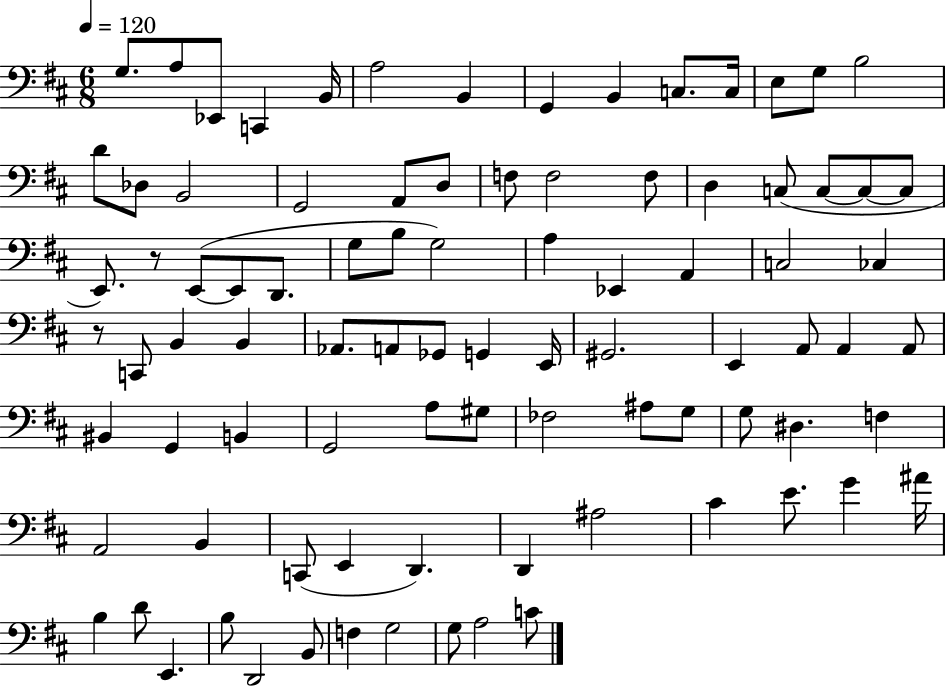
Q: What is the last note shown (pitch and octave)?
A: C4